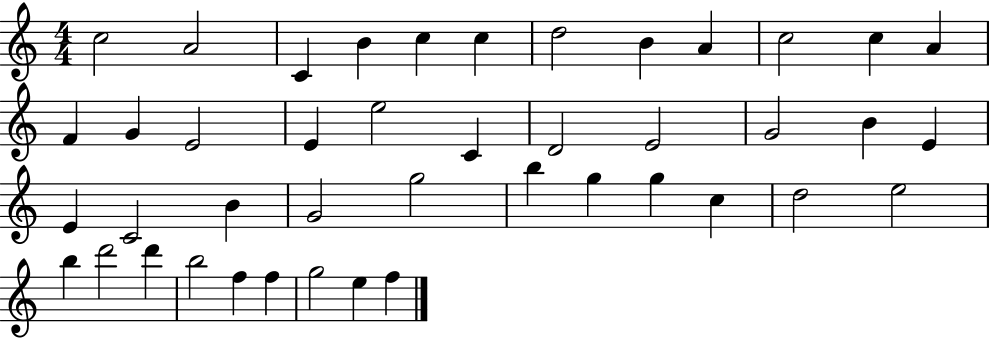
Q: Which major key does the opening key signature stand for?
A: C major